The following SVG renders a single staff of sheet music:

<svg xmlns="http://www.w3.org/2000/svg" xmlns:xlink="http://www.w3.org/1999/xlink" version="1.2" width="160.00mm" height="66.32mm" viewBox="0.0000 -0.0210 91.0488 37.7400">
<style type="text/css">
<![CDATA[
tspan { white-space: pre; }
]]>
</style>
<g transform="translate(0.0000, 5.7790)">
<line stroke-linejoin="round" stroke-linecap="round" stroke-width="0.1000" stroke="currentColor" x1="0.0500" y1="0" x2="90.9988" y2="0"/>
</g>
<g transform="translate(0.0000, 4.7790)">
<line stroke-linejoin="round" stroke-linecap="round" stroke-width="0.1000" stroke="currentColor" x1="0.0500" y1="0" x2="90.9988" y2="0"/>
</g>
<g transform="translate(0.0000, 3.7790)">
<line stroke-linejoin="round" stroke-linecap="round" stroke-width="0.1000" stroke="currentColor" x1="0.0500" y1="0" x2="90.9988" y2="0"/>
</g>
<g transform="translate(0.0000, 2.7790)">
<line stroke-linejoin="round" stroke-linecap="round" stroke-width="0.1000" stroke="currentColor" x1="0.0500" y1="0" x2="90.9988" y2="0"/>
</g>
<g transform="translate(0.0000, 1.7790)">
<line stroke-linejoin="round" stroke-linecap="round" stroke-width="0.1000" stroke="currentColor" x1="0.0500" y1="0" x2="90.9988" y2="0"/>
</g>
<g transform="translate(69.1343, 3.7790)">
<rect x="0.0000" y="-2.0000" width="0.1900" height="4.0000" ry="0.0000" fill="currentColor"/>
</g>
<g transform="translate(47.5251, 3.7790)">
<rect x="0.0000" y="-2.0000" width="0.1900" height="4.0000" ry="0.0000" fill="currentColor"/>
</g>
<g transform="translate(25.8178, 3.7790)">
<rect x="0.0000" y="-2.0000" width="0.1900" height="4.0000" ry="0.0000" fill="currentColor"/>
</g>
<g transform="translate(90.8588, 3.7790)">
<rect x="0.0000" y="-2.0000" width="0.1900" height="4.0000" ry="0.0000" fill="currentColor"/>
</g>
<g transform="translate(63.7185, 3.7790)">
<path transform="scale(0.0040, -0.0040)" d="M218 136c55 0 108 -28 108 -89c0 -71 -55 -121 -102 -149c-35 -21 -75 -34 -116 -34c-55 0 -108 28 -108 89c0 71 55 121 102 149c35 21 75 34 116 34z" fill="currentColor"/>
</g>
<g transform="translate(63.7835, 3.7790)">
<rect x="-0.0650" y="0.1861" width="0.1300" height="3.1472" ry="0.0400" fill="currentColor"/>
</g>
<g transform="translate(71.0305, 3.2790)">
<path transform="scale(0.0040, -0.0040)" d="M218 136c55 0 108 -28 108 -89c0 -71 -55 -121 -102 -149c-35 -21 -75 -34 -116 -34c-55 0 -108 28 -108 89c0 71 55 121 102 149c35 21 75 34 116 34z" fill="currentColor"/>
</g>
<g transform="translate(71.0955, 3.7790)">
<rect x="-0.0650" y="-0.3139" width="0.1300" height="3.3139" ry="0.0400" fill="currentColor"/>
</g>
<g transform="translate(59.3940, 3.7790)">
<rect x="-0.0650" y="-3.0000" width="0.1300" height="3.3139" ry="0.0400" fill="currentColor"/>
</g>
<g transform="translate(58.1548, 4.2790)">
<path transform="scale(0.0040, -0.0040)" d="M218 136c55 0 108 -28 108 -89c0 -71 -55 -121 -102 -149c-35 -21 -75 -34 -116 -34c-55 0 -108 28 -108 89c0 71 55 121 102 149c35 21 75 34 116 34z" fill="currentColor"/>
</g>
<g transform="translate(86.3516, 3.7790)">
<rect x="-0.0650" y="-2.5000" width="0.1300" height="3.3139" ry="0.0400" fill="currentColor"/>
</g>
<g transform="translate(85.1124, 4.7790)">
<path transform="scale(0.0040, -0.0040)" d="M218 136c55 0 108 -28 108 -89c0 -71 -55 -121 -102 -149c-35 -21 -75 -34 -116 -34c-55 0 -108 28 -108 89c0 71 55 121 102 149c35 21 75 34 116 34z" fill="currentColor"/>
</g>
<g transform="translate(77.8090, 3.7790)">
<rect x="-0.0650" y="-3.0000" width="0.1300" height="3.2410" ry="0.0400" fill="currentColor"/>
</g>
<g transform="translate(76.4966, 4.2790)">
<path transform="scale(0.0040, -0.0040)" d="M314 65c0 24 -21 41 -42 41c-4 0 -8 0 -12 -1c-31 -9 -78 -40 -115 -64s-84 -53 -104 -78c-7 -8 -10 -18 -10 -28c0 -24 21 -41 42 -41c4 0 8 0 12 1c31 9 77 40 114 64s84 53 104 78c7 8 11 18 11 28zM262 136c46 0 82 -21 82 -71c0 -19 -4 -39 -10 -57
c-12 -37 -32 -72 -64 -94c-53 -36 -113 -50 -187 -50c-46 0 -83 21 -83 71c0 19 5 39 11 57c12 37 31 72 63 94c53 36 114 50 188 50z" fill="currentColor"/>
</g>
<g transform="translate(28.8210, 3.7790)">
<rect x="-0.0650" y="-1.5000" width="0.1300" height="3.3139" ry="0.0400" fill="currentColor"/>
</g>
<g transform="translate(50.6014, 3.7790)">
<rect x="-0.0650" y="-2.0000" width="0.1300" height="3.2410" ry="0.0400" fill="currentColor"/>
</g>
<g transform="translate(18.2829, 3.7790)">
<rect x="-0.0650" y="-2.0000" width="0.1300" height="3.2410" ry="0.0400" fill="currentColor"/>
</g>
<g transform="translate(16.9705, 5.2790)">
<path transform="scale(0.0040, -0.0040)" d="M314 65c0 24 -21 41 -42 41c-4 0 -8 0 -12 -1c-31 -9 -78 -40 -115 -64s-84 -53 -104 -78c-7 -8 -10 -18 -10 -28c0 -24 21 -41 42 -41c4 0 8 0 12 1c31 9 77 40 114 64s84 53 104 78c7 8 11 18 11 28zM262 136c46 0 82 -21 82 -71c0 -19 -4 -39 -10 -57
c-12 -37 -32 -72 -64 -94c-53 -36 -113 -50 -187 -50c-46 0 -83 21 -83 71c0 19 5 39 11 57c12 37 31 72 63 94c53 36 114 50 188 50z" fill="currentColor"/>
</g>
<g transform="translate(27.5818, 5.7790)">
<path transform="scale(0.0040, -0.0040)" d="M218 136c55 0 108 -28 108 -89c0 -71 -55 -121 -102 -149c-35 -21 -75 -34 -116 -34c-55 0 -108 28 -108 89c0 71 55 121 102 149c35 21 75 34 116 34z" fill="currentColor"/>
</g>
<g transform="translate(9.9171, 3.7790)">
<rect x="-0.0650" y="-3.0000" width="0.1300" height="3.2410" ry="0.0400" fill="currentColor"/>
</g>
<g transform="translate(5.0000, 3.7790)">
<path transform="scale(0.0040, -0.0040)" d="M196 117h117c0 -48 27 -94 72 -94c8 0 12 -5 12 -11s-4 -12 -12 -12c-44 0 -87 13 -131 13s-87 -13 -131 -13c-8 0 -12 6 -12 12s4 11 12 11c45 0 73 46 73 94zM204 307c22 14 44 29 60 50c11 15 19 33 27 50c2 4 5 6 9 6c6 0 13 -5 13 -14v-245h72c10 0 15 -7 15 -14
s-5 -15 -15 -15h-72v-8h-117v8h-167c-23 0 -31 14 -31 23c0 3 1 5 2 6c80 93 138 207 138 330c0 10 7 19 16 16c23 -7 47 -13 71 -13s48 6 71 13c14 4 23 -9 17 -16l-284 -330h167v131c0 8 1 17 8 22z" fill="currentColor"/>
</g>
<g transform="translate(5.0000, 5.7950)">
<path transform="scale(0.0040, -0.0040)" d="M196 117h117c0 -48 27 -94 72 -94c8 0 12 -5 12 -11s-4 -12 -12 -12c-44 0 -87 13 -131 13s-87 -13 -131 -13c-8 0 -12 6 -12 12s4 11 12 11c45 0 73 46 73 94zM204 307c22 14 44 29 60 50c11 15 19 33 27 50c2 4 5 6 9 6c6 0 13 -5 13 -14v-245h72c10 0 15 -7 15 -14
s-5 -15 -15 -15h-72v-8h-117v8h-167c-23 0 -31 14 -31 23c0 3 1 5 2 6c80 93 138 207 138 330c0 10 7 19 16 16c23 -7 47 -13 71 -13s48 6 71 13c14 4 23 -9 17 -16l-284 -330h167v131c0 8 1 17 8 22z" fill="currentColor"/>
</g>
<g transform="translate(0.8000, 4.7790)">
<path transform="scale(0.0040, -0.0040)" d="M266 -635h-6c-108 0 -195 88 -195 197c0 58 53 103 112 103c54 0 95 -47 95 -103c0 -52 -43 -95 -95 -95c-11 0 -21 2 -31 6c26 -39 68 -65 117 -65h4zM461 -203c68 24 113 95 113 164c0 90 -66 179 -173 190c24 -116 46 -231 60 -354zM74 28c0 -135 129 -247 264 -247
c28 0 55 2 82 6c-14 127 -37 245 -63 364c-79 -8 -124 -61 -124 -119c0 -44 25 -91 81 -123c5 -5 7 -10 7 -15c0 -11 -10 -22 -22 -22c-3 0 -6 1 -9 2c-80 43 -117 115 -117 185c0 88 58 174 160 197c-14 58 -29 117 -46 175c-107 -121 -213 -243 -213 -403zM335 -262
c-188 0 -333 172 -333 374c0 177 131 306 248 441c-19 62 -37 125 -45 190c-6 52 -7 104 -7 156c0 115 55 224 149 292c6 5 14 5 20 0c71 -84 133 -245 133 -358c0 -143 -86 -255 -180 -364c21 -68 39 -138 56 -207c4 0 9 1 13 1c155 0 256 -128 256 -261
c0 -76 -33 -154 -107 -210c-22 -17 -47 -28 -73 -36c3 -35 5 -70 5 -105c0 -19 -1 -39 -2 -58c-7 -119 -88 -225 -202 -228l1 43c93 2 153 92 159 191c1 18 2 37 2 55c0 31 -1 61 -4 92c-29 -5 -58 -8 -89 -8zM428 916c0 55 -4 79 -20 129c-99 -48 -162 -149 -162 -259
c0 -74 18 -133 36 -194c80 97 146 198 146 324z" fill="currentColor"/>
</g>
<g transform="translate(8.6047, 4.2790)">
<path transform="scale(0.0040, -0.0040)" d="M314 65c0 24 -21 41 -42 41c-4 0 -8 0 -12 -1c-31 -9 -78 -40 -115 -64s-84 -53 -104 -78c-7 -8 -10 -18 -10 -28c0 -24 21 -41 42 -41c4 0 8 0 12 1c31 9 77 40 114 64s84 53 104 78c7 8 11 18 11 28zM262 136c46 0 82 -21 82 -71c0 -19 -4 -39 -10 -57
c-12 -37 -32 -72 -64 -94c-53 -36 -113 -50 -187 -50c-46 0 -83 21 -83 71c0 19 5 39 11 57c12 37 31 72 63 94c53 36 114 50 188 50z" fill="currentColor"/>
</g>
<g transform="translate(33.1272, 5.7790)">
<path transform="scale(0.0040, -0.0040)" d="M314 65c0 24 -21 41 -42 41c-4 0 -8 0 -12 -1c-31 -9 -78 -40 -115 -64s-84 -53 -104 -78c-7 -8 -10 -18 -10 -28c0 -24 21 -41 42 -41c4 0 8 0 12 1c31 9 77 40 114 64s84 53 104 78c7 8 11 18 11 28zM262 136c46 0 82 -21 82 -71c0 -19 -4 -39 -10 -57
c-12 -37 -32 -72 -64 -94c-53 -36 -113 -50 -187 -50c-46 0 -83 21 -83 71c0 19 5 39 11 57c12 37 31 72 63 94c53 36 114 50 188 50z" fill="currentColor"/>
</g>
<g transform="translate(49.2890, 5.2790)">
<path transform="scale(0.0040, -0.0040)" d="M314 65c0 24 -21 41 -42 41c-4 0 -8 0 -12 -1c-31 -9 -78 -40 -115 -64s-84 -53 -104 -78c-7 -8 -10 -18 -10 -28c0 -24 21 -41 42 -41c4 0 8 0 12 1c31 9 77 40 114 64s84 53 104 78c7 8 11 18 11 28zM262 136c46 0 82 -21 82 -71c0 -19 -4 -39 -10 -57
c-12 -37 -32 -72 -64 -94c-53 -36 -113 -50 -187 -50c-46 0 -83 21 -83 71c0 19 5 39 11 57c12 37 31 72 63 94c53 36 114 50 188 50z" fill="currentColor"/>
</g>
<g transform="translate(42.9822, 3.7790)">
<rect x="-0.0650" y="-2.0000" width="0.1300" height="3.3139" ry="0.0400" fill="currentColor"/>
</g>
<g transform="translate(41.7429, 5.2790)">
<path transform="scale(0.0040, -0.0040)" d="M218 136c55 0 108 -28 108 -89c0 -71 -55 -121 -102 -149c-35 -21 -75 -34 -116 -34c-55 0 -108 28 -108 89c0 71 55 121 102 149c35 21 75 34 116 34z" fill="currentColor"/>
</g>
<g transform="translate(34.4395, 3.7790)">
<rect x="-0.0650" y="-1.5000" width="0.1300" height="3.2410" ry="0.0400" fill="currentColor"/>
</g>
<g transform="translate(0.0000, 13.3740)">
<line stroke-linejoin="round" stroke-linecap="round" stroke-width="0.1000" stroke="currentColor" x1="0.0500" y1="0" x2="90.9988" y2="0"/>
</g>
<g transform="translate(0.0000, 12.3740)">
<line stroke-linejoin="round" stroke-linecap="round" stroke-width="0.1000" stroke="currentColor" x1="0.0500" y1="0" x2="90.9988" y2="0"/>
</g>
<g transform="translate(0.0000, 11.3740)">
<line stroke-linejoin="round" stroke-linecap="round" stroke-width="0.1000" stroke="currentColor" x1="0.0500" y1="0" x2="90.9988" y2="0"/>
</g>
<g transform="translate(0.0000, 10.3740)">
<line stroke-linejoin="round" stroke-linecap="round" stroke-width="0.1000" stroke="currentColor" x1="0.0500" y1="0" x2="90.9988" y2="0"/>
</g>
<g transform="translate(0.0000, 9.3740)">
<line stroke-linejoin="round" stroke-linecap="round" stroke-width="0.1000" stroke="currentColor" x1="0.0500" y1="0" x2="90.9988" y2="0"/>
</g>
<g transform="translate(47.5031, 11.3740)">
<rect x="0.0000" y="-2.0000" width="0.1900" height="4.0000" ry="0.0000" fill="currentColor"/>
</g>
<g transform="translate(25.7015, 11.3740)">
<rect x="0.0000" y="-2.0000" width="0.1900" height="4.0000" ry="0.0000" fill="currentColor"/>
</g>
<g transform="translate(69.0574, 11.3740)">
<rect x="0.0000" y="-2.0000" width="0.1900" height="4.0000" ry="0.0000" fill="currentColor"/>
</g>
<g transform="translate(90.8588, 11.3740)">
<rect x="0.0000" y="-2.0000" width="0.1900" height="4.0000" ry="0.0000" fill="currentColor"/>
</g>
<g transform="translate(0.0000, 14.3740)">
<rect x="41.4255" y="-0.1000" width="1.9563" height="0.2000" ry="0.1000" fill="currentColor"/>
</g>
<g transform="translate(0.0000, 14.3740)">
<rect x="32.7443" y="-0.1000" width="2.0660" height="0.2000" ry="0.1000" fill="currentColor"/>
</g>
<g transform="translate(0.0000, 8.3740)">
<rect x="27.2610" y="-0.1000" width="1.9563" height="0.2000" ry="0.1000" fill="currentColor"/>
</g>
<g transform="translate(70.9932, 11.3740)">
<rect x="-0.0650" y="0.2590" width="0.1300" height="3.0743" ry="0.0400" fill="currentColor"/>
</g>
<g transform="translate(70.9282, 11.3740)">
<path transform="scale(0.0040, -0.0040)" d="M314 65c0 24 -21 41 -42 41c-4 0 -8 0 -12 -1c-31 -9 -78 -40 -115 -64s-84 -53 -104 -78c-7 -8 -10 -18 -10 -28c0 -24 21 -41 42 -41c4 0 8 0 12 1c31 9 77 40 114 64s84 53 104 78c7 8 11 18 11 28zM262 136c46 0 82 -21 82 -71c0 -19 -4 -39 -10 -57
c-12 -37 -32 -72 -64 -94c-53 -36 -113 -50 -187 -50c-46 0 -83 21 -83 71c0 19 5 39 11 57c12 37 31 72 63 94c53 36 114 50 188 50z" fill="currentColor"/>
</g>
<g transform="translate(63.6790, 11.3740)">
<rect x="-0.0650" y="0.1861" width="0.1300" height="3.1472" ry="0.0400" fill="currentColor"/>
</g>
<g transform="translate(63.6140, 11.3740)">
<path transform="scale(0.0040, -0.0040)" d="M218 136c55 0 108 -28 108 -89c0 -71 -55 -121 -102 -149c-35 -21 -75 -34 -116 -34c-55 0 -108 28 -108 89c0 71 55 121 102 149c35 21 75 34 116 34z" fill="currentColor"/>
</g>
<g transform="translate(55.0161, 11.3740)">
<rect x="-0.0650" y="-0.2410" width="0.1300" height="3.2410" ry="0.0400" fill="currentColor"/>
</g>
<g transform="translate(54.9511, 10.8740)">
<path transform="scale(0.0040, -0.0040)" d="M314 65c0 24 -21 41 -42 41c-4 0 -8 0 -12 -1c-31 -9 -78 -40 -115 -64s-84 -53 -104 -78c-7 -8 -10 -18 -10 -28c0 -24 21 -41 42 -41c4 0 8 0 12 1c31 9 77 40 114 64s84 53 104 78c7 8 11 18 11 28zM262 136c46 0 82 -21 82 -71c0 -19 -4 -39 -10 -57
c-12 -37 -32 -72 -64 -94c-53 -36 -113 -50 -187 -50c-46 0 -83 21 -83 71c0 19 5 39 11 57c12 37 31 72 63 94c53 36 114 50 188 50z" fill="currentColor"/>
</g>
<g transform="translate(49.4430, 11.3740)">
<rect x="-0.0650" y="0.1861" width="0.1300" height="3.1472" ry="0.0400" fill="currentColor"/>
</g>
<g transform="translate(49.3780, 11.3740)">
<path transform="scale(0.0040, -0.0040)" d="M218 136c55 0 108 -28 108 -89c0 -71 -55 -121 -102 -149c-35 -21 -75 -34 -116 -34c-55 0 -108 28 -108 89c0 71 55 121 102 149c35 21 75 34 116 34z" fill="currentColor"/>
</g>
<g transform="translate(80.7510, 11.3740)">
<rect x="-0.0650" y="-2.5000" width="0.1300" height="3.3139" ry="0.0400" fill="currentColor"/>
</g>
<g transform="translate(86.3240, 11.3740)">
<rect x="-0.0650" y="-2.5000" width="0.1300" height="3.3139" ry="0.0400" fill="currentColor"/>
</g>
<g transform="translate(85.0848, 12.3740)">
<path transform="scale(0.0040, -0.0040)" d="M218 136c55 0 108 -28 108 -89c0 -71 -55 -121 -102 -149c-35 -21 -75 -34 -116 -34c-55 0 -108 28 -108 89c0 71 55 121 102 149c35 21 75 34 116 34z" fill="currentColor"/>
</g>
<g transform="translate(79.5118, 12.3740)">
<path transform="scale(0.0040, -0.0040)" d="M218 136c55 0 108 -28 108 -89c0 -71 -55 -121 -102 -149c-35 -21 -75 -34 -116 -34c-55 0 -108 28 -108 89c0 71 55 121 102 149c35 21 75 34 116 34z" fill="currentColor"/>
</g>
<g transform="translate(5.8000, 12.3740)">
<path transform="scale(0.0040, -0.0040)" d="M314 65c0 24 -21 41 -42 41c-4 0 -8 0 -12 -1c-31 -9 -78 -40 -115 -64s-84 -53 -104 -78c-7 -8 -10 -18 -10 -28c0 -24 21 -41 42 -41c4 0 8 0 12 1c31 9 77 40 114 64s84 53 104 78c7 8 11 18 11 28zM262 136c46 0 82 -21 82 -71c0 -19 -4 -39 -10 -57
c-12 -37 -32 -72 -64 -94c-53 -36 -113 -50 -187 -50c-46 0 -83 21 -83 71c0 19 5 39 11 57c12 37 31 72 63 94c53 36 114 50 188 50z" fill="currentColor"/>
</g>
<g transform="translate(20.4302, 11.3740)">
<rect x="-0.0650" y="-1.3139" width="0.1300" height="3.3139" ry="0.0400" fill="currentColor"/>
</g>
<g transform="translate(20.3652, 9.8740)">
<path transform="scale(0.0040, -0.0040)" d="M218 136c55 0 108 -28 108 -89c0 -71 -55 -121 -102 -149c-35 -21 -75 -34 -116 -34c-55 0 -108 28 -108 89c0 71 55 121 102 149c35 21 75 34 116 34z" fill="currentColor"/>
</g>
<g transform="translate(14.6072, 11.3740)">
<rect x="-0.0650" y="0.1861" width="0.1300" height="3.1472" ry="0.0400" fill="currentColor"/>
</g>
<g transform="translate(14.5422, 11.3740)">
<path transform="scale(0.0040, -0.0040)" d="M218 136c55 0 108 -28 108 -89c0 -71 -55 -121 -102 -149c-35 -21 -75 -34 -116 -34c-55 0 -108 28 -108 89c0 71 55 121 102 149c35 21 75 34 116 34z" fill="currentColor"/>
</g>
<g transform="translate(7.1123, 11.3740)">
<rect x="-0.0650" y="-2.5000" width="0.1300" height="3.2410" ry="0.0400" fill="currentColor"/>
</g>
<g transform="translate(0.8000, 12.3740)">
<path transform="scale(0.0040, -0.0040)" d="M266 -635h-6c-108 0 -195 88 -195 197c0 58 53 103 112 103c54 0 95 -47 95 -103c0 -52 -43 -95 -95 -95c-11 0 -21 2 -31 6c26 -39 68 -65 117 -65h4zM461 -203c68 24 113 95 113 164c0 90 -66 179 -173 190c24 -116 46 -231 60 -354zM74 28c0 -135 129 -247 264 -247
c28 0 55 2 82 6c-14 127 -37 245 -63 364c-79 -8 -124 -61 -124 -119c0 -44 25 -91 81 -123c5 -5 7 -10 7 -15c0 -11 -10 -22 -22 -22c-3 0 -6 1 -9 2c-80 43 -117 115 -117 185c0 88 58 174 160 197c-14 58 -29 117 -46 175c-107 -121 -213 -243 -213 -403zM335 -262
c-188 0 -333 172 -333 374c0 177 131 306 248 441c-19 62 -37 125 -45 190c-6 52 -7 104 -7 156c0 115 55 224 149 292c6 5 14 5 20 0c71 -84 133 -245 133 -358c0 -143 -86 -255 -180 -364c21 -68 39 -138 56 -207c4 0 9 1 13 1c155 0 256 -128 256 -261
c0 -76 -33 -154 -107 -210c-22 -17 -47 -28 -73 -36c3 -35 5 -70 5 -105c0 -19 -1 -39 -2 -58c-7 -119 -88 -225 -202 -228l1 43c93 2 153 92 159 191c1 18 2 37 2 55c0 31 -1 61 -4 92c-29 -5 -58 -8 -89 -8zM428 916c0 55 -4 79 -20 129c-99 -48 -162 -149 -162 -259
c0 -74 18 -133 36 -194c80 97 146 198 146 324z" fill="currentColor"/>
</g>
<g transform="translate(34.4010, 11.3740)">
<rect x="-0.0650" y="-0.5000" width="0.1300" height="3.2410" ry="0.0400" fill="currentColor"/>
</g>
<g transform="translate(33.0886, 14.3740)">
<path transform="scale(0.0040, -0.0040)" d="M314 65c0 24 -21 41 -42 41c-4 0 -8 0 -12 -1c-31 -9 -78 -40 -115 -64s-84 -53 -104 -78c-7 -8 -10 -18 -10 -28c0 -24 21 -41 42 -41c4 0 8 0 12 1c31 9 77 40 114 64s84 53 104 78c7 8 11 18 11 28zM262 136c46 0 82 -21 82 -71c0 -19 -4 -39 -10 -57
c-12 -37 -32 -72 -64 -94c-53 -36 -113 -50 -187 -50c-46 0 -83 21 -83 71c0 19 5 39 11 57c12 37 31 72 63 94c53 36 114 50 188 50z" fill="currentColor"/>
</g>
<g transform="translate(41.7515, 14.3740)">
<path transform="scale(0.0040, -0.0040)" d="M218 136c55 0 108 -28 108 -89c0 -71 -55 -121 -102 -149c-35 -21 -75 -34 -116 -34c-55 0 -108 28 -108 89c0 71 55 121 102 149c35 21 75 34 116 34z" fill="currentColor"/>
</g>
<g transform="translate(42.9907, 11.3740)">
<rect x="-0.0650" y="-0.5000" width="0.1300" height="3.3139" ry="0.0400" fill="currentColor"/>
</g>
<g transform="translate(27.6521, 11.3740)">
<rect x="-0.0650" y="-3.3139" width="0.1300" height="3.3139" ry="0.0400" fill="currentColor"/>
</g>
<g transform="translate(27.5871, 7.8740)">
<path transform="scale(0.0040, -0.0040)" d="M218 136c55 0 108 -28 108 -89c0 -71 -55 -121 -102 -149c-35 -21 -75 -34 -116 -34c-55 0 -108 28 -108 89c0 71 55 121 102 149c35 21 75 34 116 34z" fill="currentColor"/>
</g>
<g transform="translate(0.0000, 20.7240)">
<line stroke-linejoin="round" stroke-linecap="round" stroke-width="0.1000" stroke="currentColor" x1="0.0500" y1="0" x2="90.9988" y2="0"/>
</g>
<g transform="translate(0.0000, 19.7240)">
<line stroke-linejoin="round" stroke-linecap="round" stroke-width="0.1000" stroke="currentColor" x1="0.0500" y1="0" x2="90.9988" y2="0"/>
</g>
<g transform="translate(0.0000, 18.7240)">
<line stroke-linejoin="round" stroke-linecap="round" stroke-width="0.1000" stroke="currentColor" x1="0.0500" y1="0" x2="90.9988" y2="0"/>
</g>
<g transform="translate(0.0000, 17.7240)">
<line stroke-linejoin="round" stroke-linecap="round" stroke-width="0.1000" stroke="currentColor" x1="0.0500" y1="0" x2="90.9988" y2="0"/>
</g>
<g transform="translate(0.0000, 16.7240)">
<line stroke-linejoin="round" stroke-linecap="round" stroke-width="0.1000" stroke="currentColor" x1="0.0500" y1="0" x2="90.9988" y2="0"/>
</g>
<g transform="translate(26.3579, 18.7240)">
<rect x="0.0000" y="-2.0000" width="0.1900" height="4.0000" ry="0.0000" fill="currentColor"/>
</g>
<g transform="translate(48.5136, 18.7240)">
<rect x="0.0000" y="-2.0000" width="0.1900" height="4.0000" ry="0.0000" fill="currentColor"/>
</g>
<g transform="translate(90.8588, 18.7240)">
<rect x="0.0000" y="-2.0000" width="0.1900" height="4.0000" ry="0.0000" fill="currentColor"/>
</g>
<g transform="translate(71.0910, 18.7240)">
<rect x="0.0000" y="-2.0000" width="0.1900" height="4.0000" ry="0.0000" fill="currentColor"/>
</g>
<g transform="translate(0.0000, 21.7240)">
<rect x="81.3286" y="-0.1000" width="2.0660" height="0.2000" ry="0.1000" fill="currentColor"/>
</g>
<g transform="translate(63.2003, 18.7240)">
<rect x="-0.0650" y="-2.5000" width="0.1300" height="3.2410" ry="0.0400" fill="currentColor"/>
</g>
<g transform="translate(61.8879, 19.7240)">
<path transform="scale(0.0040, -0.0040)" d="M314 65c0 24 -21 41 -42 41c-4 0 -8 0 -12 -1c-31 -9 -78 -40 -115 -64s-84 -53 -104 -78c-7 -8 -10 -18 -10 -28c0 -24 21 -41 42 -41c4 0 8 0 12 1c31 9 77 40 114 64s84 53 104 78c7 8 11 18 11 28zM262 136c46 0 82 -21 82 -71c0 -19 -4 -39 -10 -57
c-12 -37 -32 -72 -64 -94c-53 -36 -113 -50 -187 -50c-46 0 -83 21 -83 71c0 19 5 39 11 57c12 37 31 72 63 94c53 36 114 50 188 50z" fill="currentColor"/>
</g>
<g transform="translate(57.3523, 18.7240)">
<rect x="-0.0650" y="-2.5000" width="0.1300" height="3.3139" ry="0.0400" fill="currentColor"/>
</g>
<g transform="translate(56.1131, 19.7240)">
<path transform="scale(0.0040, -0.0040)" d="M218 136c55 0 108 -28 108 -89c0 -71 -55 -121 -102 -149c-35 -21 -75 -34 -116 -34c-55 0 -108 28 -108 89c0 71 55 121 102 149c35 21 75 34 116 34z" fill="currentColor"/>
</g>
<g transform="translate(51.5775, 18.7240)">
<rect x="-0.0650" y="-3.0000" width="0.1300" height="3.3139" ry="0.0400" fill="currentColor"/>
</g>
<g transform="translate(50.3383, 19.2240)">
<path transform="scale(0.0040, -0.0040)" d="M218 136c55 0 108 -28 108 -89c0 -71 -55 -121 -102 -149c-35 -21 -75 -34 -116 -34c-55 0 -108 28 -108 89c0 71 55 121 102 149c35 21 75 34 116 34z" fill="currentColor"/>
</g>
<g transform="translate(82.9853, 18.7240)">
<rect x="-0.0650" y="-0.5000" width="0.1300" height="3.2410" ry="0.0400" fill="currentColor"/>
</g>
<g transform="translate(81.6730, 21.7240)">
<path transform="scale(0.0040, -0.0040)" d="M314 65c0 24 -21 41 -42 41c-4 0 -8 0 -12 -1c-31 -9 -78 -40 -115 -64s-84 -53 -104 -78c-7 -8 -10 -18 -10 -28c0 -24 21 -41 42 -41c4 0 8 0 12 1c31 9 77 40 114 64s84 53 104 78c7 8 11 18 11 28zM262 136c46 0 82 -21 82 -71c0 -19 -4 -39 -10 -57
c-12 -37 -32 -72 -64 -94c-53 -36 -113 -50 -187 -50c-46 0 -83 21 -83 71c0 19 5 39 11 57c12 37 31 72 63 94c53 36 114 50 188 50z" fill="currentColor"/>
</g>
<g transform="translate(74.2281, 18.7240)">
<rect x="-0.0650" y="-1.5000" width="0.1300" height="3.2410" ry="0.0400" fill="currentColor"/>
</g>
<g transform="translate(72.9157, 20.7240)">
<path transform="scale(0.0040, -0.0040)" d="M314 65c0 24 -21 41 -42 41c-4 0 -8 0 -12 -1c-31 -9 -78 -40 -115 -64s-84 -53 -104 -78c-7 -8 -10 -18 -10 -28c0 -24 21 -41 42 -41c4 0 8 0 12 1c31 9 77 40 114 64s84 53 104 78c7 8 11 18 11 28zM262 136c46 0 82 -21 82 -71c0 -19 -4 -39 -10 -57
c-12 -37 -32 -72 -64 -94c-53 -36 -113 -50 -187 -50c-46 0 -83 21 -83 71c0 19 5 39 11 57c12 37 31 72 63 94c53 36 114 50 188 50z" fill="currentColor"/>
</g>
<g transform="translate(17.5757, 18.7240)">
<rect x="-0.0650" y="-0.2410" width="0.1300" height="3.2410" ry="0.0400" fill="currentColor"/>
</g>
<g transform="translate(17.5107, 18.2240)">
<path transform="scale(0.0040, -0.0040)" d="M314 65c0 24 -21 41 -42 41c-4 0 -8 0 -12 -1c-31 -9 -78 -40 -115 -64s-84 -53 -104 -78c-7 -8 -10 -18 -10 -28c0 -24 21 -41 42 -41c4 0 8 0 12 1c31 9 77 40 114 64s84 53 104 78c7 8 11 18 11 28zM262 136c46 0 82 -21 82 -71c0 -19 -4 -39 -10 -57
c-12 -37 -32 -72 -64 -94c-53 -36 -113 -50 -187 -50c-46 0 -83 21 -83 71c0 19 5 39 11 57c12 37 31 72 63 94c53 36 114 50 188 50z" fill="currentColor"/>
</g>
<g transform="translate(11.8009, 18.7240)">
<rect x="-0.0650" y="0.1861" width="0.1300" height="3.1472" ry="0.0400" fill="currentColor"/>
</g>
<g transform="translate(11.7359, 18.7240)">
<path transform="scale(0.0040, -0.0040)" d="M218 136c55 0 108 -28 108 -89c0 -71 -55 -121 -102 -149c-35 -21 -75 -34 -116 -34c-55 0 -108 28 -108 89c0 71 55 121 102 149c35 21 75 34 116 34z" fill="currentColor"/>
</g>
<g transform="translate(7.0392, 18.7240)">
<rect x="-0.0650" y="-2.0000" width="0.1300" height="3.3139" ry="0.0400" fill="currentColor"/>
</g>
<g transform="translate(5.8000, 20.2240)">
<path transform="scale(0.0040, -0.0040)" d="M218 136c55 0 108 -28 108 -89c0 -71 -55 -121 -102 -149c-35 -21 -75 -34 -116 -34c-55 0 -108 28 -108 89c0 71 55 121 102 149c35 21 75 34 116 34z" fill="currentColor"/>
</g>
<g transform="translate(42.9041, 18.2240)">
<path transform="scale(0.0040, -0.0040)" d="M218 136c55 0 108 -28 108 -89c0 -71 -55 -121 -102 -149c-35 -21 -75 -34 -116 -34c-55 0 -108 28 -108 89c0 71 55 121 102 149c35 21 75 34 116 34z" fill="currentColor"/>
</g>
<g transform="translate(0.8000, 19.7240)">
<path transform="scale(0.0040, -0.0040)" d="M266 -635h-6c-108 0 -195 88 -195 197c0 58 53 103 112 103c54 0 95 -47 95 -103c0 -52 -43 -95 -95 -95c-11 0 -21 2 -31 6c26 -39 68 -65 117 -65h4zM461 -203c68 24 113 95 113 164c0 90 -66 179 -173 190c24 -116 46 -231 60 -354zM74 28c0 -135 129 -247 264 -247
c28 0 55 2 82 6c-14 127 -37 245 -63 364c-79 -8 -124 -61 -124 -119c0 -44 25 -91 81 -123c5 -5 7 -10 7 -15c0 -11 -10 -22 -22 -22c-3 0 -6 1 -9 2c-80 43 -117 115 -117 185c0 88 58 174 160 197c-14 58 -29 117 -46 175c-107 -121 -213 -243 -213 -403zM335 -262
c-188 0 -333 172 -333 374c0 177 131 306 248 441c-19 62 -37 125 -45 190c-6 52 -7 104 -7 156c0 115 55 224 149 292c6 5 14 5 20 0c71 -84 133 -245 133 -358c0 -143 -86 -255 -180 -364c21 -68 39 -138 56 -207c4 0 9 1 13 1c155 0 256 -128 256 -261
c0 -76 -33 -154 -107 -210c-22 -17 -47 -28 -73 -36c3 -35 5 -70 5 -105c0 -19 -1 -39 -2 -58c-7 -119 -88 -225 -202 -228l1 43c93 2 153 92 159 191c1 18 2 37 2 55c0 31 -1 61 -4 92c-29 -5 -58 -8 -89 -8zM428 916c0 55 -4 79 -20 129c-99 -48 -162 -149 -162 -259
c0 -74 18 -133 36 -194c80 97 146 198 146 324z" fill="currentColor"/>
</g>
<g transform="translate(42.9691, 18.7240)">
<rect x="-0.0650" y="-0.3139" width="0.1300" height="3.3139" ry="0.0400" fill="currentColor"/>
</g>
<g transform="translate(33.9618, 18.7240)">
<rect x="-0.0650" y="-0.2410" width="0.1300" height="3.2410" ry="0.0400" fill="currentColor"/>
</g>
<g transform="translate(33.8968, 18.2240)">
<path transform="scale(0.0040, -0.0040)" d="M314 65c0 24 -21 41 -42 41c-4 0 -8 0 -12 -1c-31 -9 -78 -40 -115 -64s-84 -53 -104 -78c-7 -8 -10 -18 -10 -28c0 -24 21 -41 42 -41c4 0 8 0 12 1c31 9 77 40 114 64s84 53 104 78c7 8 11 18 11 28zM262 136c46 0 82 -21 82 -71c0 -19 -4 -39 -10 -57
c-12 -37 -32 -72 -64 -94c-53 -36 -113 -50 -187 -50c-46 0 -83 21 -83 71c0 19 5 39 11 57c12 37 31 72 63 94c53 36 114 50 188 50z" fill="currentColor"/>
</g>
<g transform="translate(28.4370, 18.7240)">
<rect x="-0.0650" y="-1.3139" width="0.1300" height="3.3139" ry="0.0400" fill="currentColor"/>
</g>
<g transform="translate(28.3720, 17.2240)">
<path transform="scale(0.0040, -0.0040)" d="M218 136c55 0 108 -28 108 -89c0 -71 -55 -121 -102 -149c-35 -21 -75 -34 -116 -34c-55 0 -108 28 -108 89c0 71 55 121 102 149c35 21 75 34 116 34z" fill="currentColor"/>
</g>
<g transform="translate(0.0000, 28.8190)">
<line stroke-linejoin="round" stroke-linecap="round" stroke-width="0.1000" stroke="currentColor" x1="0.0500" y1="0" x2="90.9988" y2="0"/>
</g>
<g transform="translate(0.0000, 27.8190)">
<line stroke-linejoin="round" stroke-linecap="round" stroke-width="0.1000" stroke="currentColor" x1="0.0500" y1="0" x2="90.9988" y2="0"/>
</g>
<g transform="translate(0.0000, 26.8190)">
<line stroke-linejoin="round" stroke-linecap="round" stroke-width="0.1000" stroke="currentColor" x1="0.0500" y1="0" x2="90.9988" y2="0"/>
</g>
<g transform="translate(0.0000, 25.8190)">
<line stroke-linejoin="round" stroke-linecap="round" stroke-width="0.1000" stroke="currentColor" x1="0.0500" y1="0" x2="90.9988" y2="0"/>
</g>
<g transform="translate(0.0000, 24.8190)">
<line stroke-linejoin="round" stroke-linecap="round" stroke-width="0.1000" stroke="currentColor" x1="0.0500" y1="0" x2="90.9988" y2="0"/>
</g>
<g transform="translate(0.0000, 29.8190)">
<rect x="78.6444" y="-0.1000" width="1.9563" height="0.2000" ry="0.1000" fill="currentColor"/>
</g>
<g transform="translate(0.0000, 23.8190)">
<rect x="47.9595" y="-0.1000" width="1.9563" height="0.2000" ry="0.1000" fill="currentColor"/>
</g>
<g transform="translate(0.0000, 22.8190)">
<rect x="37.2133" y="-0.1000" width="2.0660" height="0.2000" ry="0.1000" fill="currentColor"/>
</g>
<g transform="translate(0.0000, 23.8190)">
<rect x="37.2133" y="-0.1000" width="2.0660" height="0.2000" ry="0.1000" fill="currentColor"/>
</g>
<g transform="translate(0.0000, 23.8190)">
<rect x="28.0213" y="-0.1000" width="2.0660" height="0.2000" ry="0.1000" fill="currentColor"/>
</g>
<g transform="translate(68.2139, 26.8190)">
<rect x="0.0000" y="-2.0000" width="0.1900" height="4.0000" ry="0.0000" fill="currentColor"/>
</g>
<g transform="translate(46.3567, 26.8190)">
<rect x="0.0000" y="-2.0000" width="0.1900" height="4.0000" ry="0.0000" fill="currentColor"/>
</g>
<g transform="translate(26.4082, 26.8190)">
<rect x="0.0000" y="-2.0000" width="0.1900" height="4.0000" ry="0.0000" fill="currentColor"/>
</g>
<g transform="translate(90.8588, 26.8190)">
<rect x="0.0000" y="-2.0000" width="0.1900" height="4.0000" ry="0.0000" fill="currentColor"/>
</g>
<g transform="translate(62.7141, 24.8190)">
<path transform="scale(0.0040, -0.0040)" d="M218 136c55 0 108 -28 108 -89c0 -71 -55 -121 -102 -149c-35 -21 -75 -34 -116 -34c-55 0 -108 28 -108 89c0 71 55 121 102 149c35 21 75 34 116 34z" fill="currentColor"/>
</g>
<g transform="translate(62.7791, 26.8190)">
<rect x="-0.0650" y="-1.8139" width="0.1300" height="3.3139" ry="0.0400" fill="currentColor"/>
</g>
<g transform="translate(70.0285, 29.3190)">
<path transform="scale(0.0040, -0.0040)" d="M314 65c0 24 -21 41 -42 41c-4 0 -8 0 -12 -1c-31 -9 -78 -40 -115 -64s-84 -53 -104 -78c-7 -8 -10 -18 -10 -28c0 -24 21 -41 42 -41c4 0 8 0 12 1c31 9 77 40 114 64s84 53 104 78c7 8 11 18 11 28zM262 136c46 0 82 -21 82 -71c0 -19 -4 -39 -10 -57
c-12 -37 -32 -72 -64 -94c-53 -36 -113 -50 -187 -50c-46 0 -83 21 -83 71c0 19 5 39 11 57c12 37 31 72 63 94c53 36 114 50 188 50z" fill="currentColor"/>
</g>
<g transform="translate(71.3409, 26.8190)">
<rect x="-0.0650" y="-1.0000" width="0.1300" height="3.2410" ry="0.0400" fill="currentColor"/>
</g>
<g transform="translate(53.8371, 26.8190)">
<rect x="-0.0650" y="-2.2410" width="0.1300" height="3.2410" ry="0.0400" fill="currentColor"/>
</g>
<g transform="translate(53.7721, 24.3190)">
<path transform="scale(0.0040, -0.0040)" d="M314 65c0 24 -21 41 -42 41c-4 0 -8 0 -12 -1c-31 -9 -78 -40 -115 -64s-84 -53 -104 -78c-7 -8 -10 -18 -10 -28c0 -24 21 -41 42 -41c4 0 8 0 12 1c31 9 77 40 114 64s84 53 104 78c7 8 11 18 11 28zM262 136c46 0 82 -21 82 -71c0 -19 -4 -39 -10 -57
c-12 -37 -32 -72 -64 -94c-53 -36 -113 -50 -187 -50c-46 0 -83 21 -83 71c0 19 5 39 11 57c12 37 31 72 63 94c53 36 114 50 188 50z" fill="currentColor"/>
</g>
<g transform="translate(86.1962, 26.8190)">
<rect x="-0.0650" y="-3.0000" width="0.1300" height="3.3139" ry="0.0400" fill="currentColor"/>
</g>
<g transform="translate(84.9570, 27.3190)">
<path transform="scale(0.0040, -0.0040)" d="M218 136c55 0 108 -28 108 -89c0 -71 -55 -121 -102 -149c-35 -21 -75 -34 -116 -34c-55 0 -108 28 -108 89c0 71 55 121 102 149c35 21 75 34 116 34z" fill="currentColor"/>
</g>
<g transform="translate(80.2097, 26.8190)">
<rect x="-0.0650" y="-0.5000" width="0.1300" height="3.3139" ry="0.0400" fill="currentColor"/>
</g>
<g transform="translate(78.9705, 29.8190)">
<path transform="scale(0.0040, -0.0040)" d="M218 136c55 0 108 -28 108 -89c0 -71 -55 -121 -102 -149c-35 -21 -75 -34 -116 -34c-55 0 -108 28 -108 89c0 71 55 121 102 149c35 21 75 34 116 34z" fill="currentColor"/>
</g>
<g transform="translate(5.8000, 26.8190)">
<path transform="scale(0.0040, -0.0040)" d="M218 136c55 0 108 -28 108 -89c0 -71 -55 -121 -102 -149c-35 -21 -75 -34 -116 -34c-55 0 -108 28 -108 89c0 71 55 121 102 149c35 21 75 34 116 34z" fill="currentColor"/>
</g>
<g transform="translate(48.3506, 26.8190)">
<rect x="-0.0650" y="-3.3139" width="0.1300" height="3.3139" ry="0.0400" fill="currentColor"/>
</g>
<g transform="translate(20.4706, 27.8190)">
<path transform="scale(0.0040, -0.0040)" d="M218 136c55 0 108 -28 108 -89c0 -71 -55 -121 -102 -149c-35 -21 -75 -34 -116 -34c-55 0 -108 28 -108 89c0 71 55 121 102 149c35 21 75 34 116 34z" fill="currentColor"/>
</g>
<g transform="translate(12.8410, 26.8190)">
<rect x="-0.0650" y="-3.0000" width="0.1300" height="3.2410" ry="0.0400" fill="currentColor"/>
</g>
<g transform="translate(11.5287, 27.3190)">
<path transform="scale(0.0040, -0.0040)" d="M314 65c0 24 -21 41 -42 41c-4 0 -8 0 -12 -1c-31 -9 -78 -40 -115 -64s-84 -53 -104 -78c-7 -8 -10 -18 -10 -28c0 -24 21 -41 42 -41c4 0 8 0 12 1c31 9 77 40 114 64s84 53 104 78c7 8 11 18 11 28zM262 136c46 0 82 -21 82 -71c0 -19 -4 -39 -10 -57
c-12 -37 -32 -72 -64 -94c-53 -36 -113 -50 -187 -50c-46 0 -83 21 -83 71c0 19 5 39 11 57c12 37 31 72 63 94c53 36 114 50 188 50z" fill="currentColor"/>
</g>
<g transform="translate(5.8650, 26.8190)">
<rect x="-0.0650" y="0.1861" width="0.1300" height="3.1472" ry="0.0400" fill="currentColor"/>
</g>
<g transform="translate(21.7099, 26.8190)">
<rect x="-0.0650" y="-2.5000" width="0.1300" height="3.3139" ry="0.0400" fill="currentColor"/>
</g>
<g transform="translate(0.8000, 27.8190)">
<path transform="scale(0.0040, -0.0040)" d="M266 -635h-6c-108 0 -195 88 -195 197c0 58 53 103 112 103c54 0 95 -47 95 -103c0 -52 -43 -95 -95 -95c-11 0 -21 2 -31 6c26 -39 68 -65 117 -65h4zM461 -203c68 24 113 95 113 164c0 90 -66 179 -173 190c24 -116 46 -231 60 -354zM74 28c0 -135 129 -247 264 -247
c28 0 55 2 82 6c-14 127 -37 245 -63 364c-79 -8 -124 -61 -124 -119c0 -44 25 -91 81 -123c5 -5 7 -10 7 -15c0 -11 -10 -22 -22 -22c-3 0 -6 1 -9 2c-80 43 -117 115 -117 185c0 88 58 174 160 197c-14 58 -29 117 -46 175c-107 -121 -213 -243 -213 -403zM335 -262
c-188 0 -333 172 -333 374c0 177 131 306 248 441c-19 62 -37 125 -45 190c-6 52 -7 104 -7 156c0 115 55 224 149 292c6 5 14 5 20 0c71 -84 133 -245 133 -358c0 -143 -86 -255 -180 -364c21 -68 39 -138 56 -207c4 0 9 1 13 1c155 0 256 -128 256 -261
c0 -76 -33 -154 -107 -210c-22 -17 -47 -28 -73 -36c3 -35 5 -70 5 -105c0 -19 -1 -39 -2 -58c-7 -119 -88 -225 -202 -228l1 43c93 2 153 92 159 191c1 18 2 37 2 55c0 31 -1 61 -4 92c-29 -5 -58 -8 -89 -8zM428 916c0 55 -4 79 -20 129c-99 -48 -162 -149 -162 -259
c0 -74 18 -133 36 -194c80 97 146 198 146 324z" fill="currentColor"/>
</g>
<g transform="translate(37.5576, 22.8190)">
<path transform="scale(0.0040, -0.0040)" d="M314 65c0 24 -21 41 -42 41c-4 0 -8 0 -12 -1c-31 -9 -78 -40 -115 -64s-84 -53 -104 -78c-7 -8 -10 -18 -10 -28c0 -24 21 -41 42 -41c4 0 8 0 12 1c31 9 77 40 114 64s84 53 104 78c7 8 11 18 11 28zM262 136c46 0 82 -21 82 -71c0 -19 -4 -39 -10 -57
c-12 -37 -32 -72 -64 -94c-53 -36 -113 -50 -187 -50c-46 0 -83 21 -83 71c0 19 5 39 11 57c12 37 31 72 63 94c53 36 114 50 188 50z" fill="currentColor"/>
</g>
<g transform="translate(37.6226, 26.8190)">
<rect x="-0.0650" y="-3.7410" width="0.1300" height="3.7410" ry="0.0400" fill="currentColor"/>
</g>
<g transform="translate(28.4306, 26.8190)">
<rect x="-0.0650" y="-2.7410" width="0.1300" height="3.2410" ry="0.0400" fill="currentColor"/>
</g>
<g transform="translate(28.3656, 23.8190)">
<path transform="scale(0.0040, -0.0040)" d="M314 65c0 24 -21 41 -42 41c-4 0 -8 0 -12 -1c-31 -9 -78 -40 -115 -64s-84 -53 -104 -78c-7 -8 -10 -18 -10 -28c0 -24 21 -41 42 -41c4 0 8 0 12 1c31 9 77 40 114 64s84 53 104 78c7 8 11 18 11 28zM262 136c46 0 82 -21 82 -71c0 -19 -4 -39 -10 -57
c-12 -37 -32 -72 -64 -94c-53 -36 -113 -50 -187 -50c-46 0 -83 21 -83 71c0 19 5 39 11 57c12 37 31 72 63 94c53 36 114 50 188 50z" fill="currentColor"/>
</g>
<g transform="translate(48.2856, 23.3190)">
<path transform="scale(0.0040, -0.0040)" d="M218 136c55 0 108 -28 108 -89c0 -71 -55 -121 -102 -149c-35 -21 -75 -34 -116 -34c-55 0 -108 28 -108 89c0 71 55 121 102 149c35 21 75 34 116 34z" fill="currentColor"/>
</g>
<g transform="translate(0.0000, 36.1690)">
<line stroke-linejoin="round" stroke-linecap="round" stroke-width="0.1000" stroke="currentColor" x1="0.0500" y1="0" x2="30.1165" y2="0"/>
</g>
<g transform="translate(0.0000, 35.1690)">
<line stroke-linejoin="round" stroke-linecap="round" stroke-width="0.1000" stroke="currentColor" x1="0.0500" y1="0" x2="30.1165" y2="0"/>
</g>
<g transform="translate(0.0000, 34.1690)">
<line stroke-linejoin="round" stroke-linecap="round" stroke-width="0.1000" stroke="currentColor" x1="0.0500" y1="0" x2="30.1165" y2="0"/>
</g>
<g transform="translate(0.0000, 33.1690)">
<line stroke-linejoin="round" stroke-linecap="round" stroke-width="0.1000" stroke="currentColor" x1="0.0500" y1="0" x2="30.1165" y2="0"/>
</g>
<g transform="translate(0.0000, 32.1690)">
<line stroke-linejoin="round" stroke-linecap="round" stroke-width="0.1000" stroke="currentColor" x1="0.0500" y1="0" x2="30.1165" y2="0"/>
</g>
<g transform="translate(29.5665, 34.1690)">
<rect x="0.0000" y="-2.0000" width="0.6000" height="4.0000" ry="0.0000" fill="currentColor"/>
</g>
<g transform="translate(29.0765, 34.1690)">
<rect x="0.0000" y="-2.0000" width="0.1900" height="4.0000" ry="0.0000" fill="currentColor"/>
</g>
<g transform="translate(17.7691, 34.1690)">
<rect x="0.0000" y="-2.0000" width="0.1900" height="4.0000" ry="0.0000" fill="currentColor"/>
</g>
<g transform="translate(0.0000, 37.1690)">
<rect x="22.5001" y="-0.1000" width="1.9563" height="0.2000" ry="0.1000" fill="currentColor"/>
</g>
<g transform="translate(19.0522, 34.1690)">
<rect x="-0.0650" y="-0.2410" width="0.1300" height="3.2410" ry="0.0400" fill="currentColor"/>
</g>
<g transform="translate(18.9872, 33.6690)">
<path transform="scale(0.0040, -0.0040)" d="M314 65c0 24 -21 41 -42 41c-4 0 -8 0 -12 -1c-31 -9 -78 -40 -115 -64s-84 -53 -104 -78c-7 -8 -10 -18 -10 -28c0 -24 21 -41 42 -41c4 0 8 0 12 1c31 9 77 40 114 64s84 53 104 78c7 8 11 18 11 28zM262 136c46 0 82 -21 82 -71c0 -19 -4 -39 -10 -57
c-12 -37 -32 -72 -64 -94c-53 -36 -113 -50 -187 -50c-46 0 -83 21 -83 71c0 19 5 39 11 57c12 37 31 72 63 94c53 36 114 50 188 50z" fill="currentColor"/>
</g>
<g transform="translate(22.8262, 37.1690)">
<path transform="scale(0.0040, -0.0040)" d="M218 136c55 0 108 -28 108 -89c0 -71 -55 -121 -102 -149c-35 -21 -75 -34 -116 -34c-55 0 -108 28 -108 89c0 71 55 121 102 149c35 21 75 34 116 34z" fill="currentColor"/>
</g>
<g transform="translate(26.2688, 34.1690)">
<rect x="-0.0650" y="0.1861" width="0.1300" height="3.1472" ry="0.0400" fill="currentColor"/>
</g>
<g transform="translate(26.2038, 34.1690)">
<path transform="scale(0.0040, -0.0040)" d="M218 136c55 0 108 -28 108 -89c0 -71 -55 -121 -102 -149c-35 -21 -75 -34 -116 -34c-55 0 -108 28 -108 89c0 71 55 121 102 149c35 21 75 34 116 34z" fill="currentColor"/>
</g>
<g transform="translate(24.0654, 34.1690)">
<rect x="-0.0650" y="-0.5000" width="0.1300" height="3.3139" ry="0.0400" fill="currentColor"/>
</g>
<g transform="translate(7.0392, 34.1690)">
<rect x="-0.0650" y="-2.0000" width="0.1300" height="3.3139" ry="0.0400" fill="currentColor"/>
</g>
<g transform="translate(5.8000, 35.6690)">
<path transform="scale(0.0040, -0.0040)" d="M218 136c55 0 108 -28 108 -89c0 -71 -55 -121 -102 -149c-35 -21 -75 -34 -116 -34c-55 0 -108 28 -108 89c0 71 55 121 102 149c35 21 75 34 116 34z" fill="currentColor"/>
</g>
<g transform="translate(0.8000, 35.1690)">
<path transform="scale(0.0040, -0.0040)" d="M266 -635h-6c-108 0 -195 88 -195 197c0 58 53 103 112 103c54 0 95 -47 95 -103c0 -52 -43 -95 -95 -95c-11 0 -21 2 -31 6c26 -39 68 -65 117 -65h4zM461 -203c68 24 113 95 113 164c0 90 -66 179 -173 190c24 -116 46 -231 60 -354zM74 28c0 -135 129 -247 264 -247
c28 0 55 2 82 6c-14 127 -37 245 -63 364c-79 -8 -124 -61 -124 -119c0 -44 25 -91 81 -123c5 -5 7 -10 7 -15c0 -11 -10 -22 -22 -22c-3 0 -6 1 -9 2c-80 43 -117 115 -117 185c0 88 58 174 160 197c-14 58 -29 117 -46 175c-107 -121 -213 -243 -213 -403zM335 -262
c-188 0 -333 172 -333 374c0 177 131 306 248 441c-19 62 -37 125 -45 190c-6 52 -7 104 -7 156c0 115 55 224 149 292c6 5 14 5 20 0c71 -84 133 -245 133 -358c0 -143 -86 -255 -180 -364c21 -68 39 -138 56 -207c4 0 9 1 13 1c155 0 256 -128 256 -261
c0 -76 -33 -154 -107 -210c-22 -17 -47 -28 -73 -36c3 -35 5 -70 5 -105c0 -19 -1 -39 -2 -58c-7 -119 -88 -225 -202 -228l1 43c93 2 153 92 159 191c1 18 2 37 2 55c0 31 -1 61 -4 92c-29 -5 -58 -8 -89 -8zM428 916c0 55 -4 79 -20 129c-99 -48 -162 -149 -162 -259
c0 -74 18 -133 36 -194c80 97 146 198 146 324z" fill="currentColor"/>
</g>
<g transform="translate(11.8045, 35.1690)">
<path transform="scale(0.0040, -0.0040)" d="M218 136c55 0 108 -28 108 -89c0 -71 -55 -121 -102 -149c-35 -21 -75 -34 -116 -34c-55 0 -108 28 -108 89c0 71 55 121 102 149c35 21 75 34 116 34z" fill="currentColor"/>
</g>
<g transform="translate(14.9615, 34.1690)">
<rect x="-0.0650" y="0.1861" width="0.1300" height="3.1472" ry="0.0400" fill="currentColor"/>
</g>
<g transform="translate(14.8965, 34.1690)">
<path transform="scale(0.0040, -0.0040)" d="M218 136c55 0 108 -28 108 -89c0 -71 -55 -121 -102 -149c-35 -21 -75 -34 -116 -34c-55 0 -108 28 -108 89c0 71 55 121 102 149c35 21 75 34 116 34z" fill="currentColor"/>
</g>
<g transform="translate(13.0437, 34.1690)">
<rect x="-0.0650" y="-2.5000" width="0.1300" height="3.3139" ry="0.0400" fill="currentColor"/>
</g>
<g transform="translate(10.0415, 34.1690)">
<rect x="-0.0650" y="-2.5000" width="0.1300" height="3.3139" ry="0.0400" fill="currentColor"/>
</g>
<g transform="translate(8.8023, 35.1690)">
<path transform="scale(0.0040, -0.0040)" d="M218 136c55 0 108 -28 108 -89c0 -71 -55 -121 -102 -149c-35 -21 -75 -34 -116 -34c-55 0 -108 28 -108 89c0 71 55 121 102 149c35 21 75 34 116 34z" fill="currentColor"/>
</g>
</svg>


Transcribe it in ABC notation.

X:1
T:
M:4/4
L:1/8
K:C
A4 F4 | E2 E4 F2 | F4 A2 B2 | c2 A4 G2 |
G4 B2 e2 | b2 C4 C2 | B2 c4 B2 | B4 G2 G2 |
F2 B2 c4 | e2 c4 c2 | A2 G2 G4 | E4 C4 |
B2 A4 G2 | a4 c'4 | b2 g4 f2 | D4 C2 A2 |
F2 G2 G2 B2 | c4 C2 B2 |]